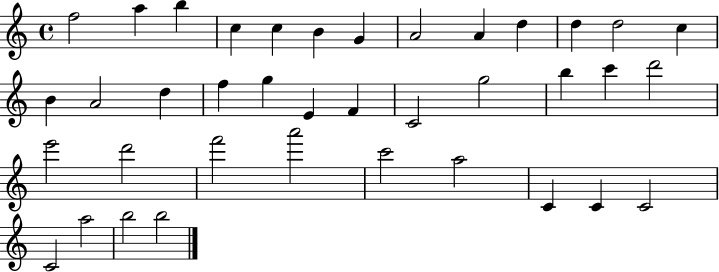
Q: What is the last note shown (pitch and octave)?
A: B5